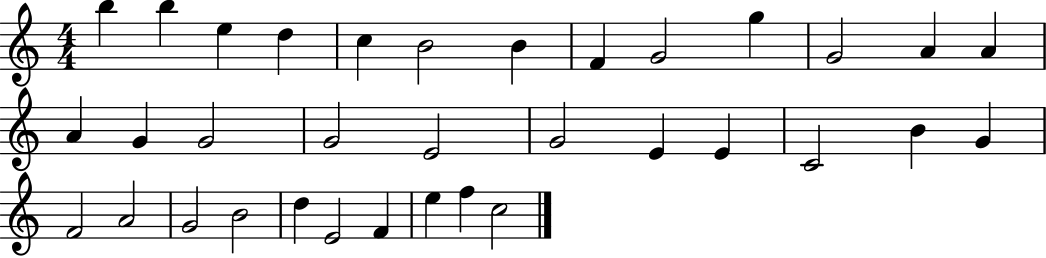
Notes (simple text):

B5/q B5/q E5/q D5/q C5/q B4/h B4/q F4/q G4/h G5/q G4/h A4/q A4/q A4/q G4/q G4/h G4/h E4/h G4/h E4/q E4/q C4/h B4/q G4/q F4/h A4/h G4/h B4/h D5/q E4/h F4/q E5/q F5/q C5/h